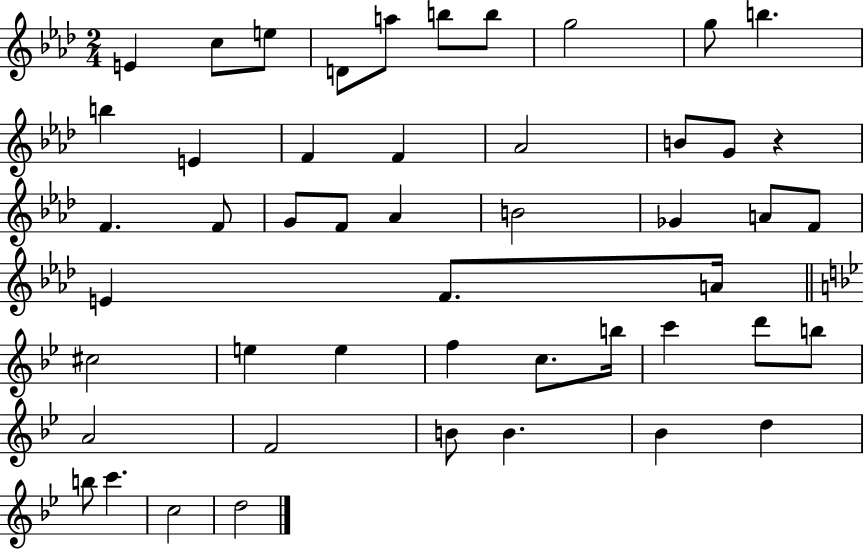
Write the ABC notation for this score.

X:1
T:
M:2/4
L:1/8
K:Ab
=E2 c =e | =D =a =b =b | g4 | g =b3 |
=b2 =E2 | F2 F2 | A4 | =B G z2 |
F3 F | G F A2 | =B4 | _G2 =A F |
=E2 F3/2 =A/2 ||
K:Gm
^c4 | =e2 =e2 | f2 c3/2 =b/2 | c'2 d' =b |
A4 | F4 | =B =B3 | B2 d2 |
=b c'3 | c4 | d4 |]